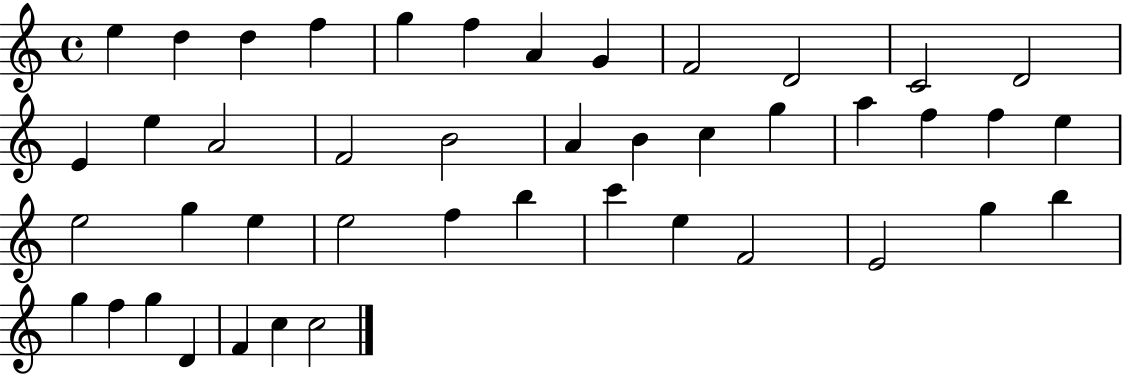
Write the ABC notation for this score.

X:1
T:
M:C
L:1/8
K:C
e2 d2 d2 f2 | g2 f2 A2 G2 | F4 D4 | C4 D4 |
E2 e2 A4 | F4 B4 | A2 B2 c2 g2 | a2 f2 f2 e2 |
e4 g2 e2 | e4 f2 b2 | c'2 e2 F4 | E4 g2 b2 |
g2 f2 g2 D2 | F2 c2 c4 |]